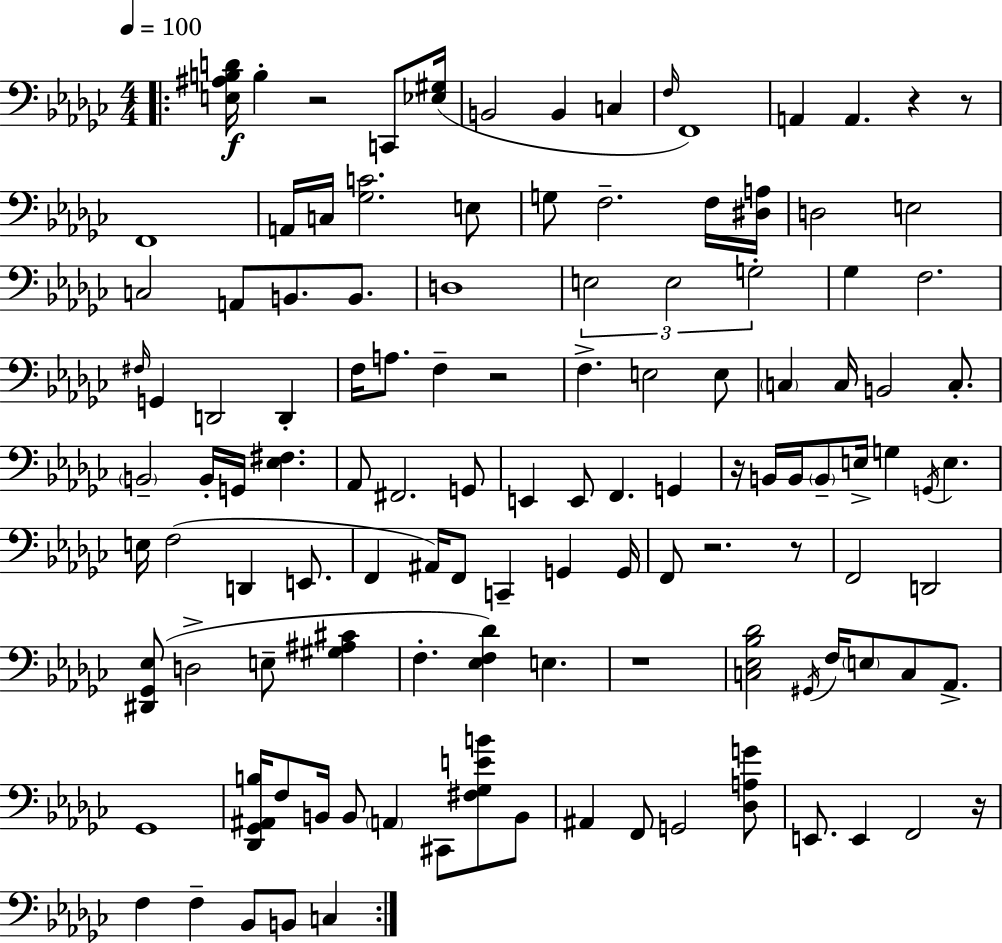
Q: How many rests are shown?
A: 9